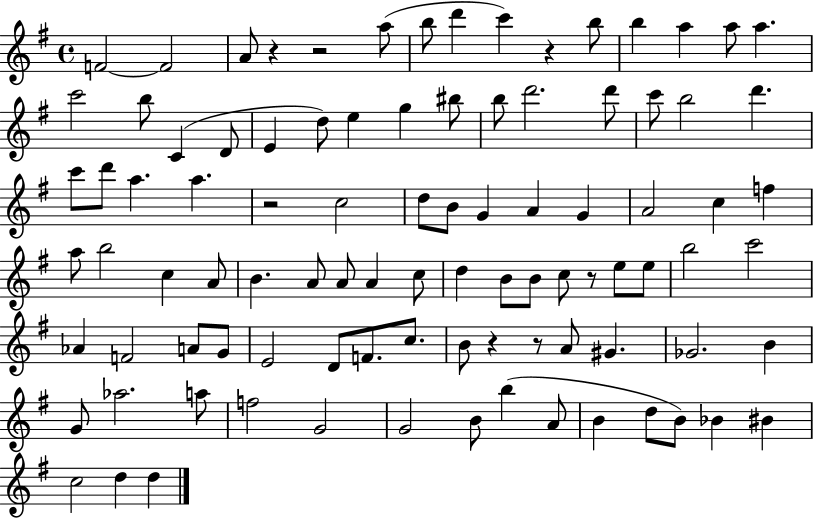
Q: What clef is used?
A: treble